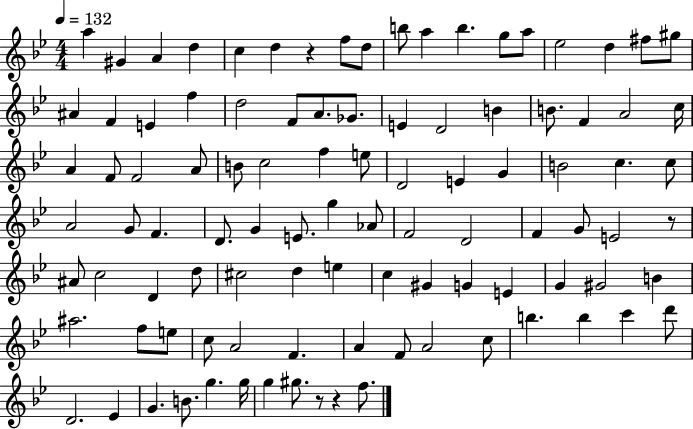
{
  \clef treble
  \numericTimeSignature
  \time 4/4
  \key bes \major
  \tempo 4 = 132
  a''4 gis'4 a'4 d''4 | c''4 d''4 r4 f''8 d''8 | b''8 a''4 b''4. g''8 a''8 | ees''2 d''4 fis''8 gis''8 | \break ais'4 f'4 e'4 f''4 | d''2 f'8 a'8. ges'8. | e'4 d'2 b'4 | b'8. f'4 a'2 c''16 | \break a'4 f'8 f'2 a'8 | b'8 c''2 f''4 e''8 | d'2 e'4 g'4 | b'2 c''4. c''8 | \break a'2 g'8 f'4. | d'8. g'4 e'8. g''4 aes'8 | f'2 d'2 | f'4 g'8 e'2 r8 | \break ais'8 c''2 d'4 d''8 | cis''2 d''4 e''4 | c''4 gis'4 g'4 e'4 | g'4 gis'2 b'4 | \break ais''2. f''8 e''8 | c''8 a'2 f'4. | a'4 f'8 a'2 c''8 | b''4. b''4 c'''4 d'''8 | \break d'2. ees'4 | g'4. b'8. g''4. g''16 | g''4 gis''8. r8 r4 f''8. | \bar "|."
}